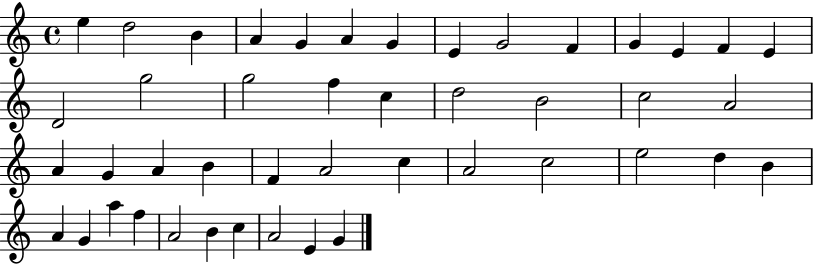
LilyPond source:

{
  \clef treble
  \time 4/4
  \defaultTimeSignature
  \key c \major
  e''4 d''2 b'4 | a'4 g'4 a'4 g'4 | e'4 g'2 f'4 | g'4 e'4 f'4 e'4 | \break d'2 g''2 | g''2 f''4 c''4 | d''2 b'2 | c''2 a'2 | \break a'4 g'4 a'4 b'4 | f'4 a'2 c''4 | a'2 c''2 | e''2 d''4 b'4 | \break a'4 g'4 a''4 f''4 | a'2 b'4 c''4 | a'2 e'4 g'4 | \bar "|."
}